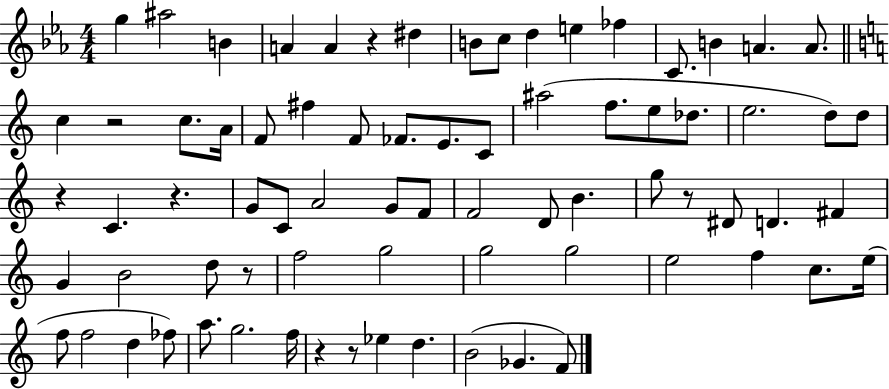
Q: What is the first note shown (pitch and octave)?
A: G5